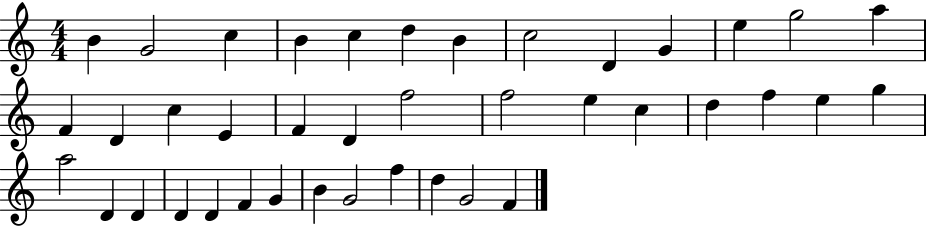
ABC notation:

X:1
T:
M:4/4
L:1/8
K:C
B2 G4 c2 | B2 c2 d2 B2 | c4 D2 G2 | e2 g4 a2 |
F2 D2 c2 E2 | F2 D2 f4 | f4 e2 c2 | d2 f2 e2 g2 |
a4 D2 D2 | D2 D2 F2 G2 | B2 G4 f2 | d2 G4 F2 |]